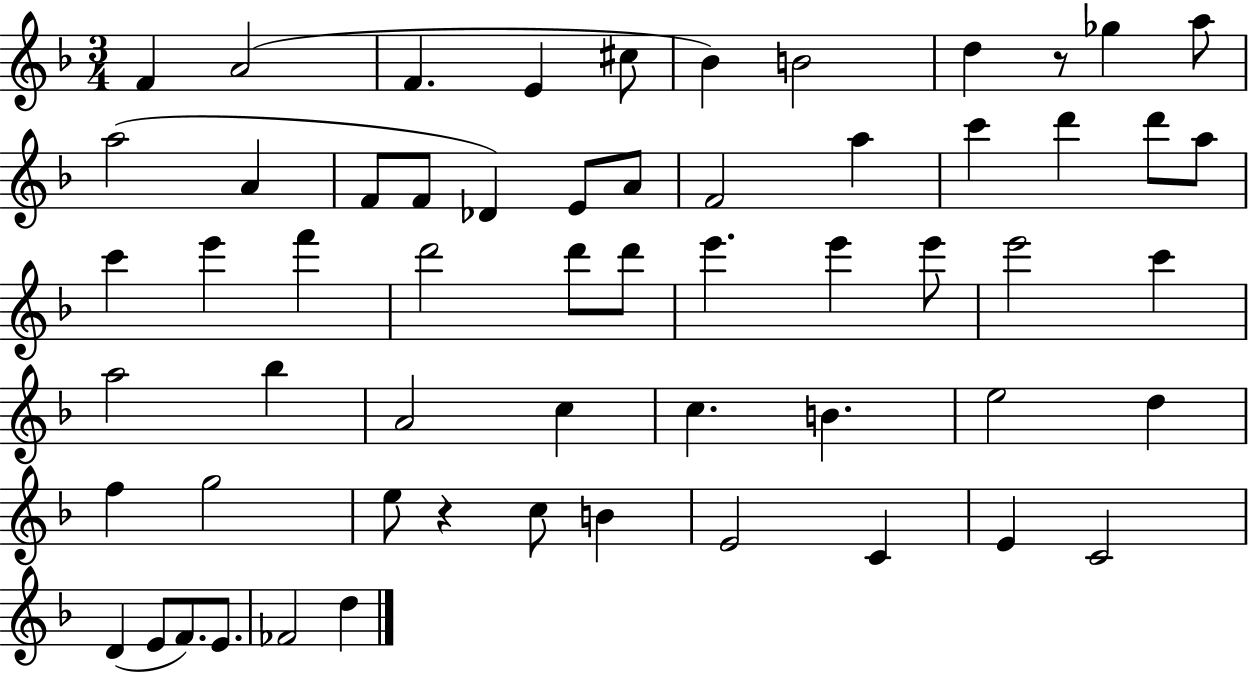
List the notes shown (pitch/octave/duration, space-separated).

F4/q A4/h F4/q. E4/q C#5/e Bb4/q B4/h D5/q R/e Gb5/q A5/e A5/h A4/q F4/e F4/e Db4/q E4/e A4/e F4/h A5/q C6/q D6/q D6/e A5/e C6/q E6/q F6/q D6/h D6/e D6/e E6/q. E6/q E6/e E6/h C6/q A5/h Bb5/q A4/h C5/q C5/q. B4/q. E5/h D5/q F5/q G5/h E5/e R/q C5/e B4/q E4/h C4/q E4/q C4/h D4/q E4/e F4/e. E4/e. Fb4/h D5/q